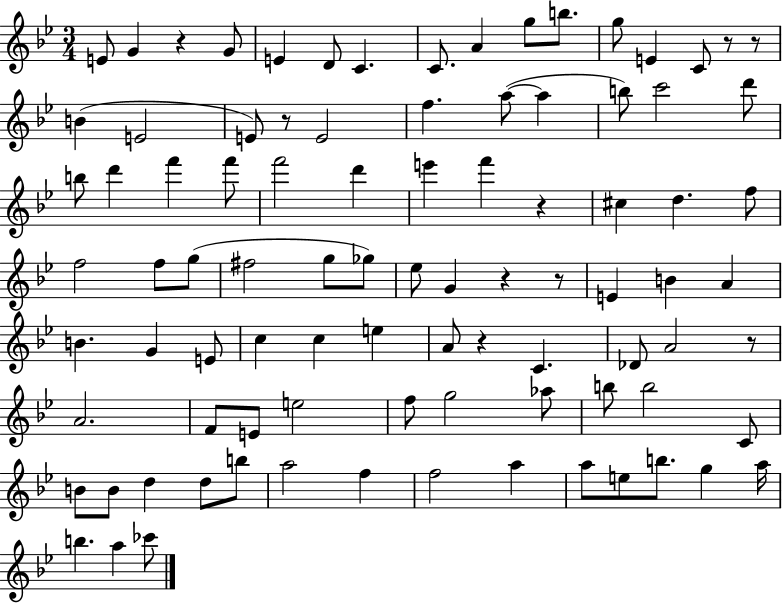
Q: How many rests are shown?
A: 9